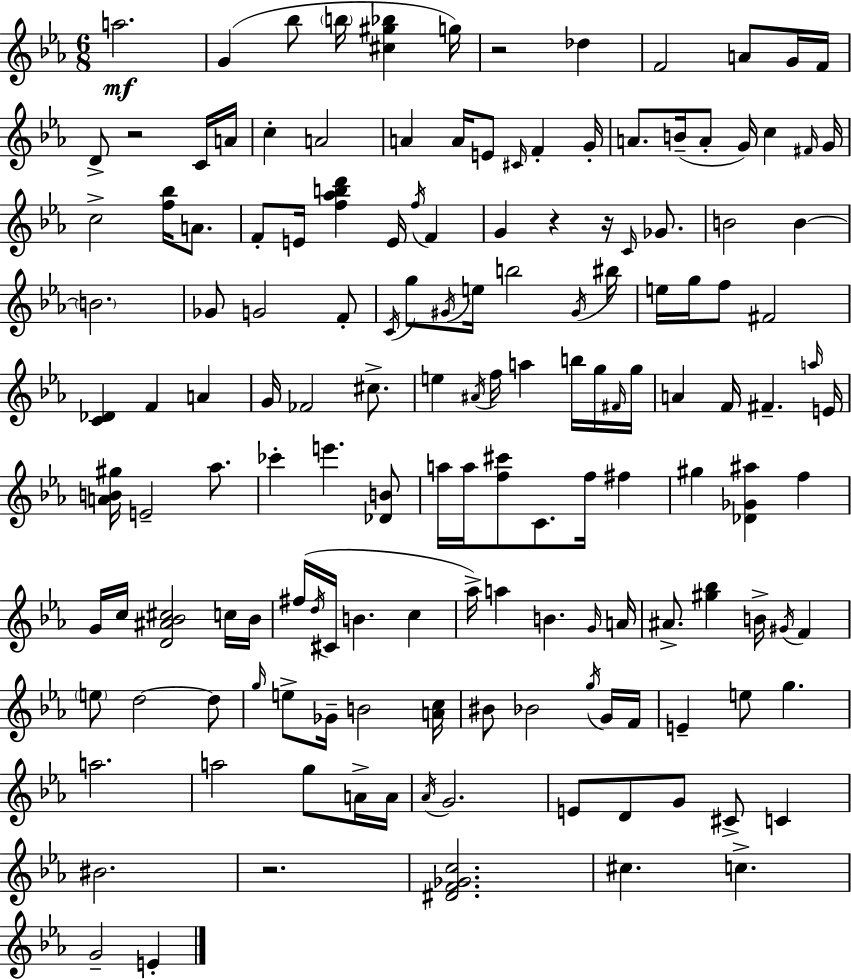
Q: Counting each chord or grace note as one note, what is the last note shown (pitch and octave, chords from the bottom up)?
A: E4